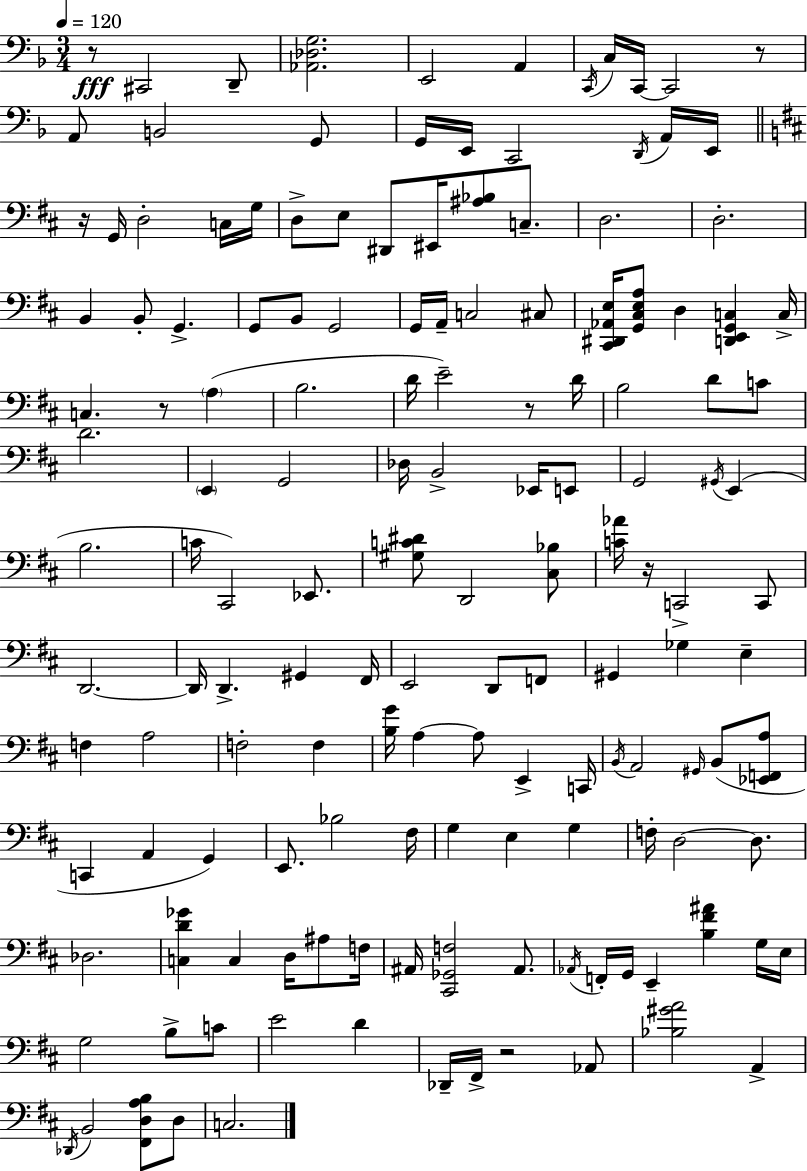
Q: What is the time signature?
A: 3/4